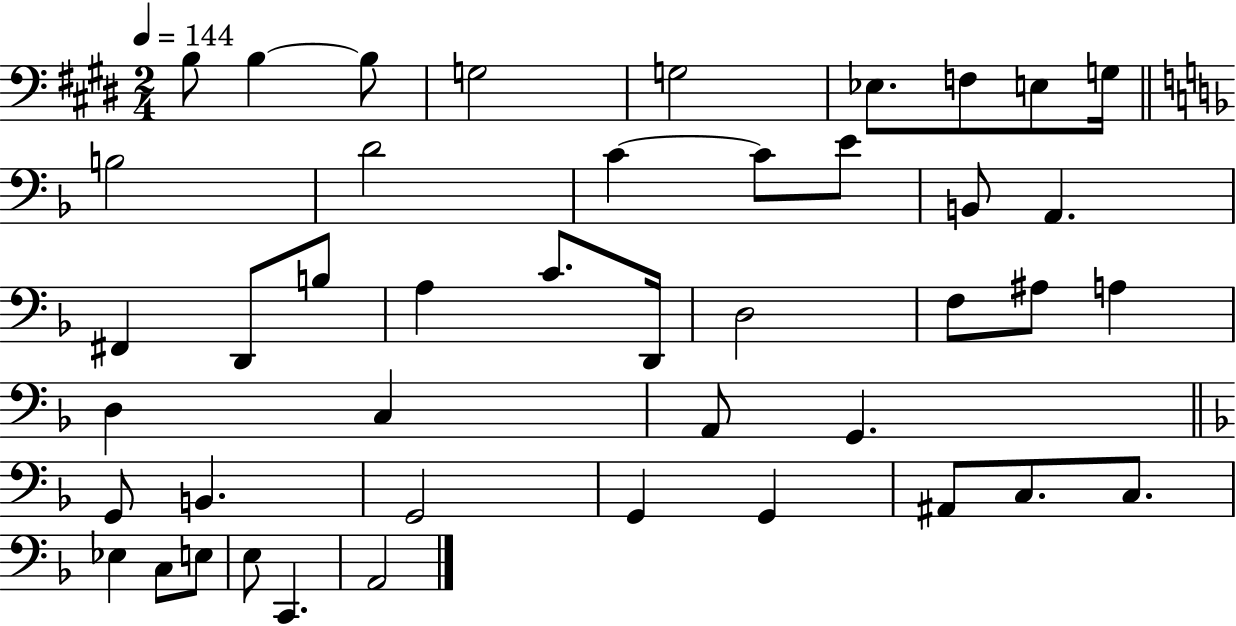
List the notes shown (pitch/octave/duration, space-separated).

B3/e B3/q B3/e G3/h G3/h Eb3/e. F3/e E3/e G3/s B3/h D4/h C4/q C4/e E4/e B2/e A2/q. F#2/q D2/e B3/e A3/q C4/e. D2/s D3/h F3/e A#3/e A3/q D3/q C3/q A2/e G2/q. G2/e B2/q. G2/h G2/q G2/q A#2/e C3/e. C3/e. Eb3/q C3/e E3/e E3/e C2/q. A2/h